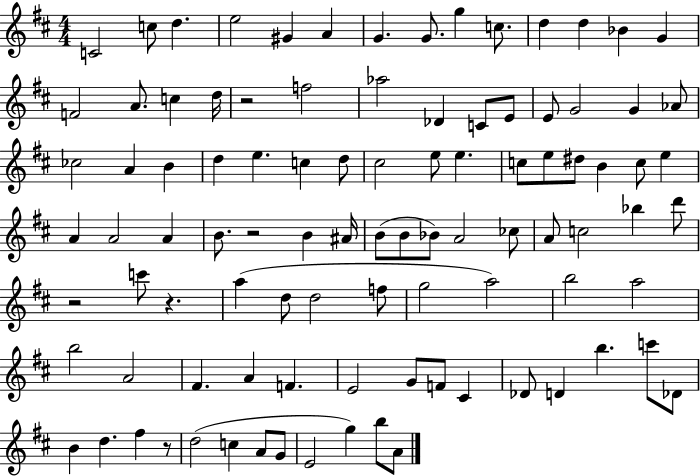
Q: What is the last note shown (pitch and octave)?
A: A4